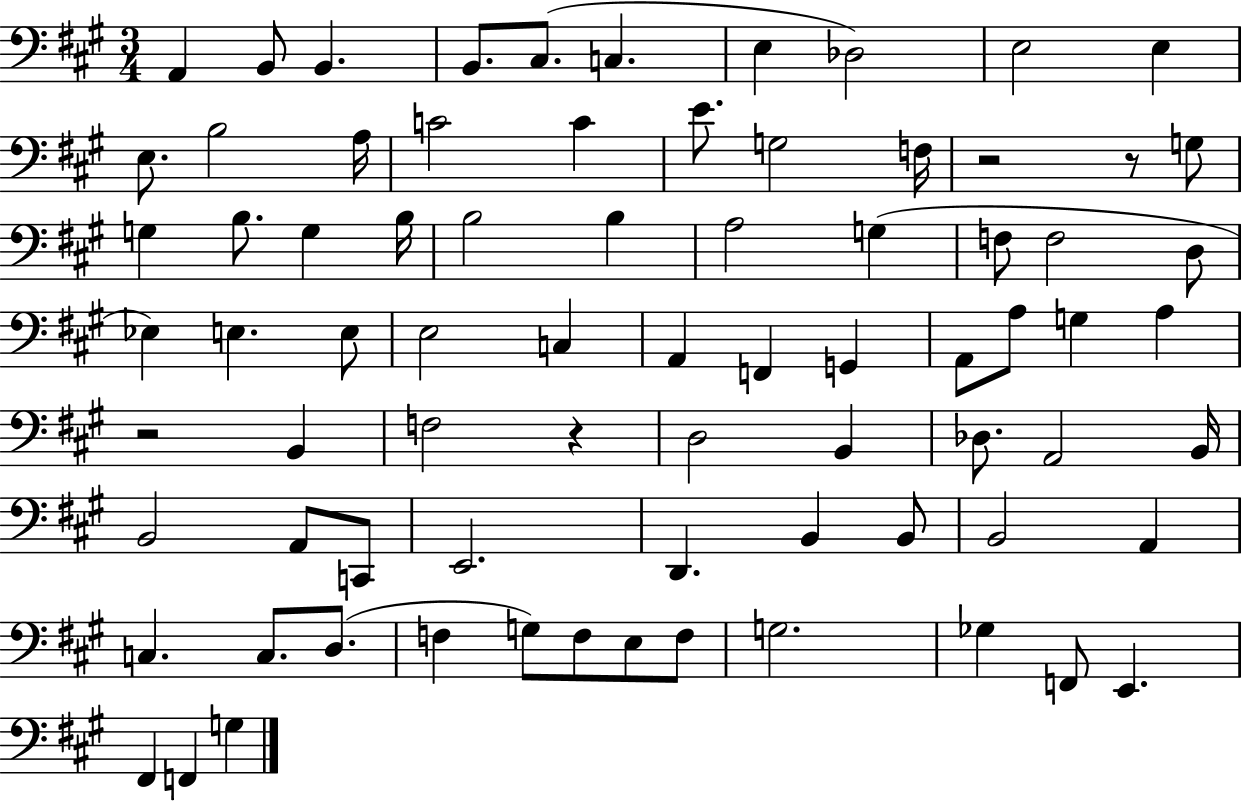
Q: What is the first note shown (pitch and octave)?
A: A2